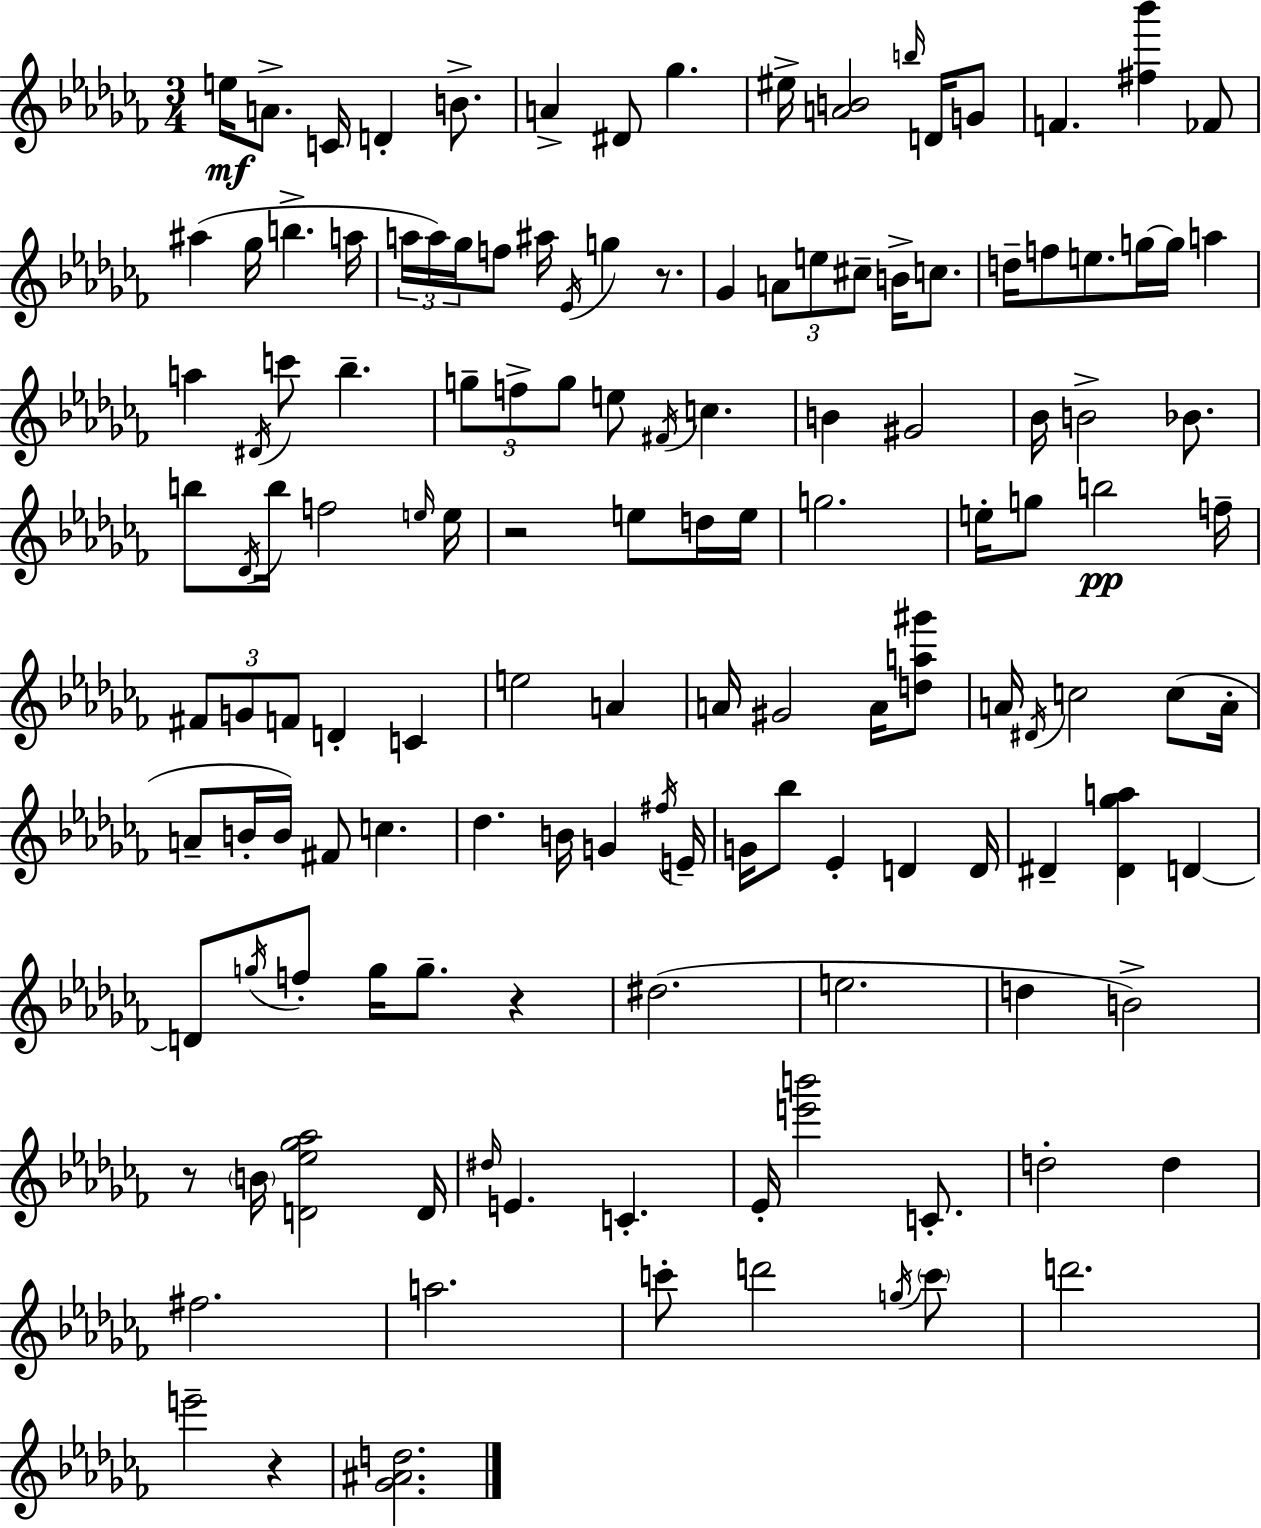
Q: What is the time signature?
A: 3/4